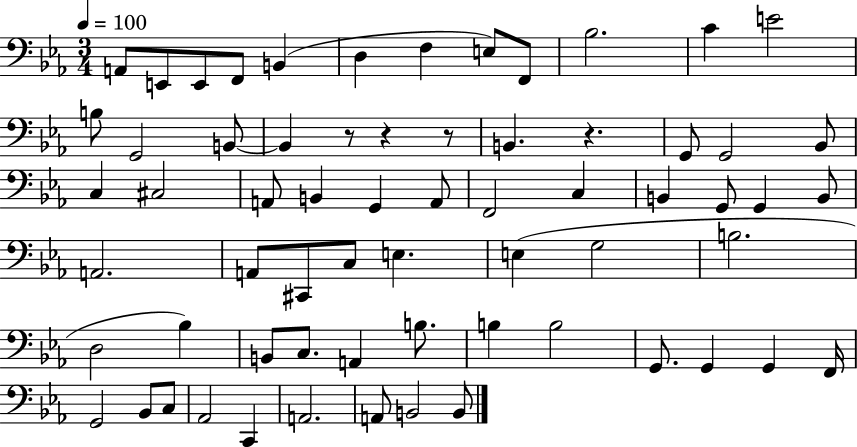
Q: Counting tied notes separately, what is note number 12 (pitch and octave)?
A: E4